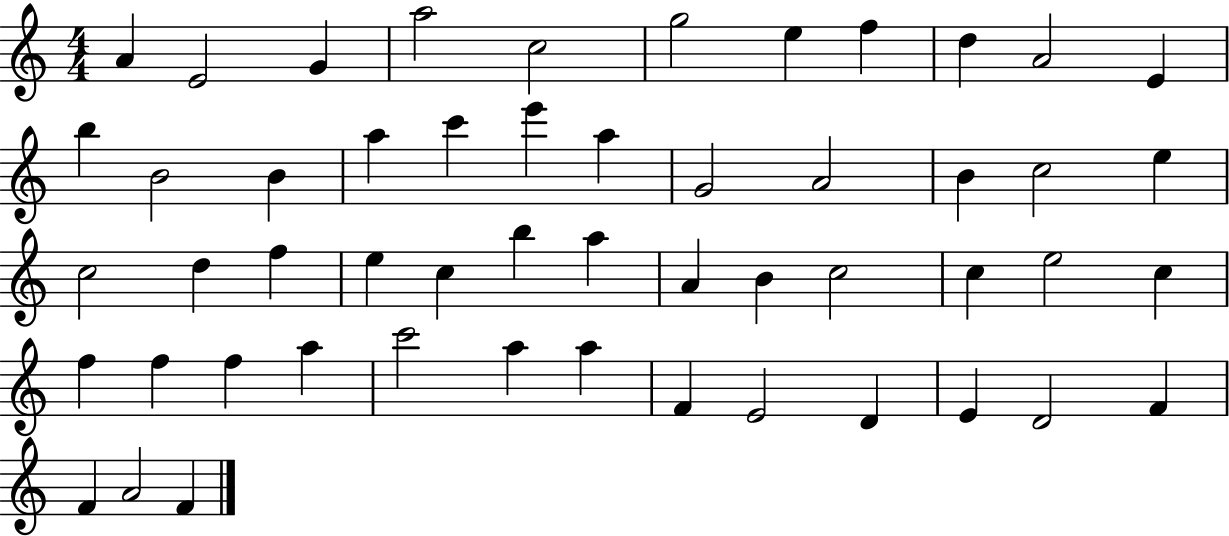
A4/q E4/h G4/q A5/h C5/h G5/h E5/q F5/q D5/q A4/h E4/q B5/q B4/h B4/q A5/q C6/q E6/q A5/q G4/h A4/h B4/q C5/h E5/q C5/h D5/q F5/q E5/q C5/q B5/q A5/q A4/q B4/q C5/h C5/q E5/h C5/q F5/q F5/q F5/q A5/q C6/h A5/q A5/q F4/q E4/h D4/q E4/q D4/h F4/q F4/q A4/h F4/q